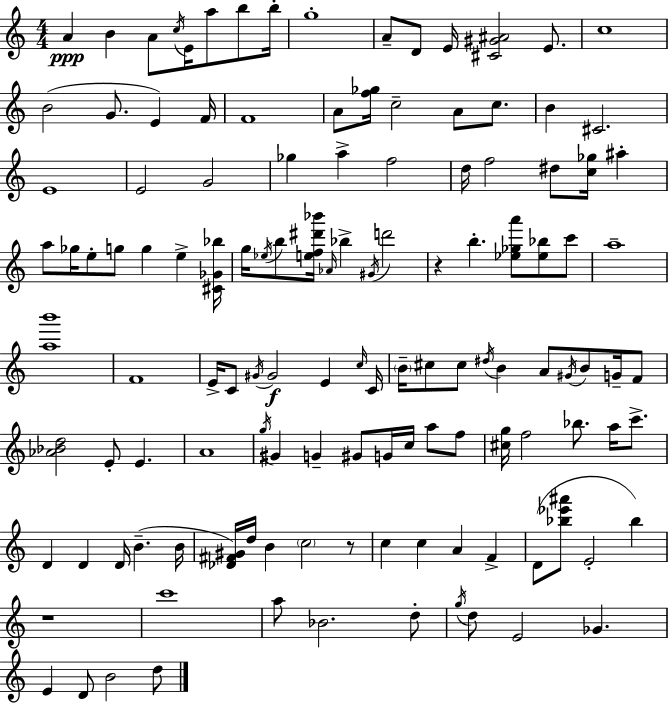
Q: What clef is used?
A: treble